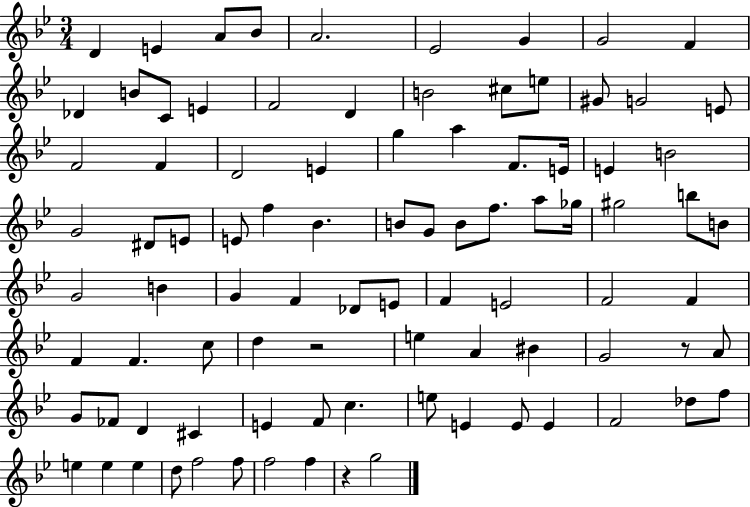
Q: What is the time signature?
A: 3/4